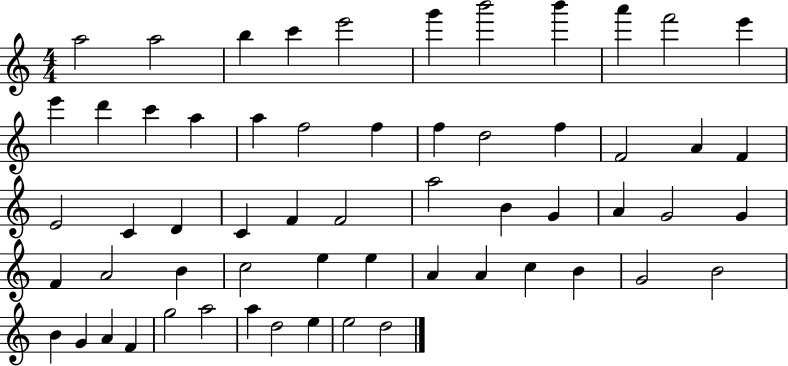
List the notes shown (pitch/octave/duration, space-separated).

A5/h A5/h B5/q C6/q E6/h G6/q B6/h B6/q A6/q F6/h E6/q E6/q D6/q C6/q A5/q A5/q F5/h F5/q F5/q D5/h F5/q F4/h A4/q F4/q E4/h C4/q D4/q C4/q F4/q F4/h A5/h B4/q G4/q A4/q G4/h G4/q F4/q A4/h B4/q C5/h E5/q E5/q A4/q A4/q C5/q B4/q G4/h B4/h B4/q G4/q A4/q F4/q G5/h A5/h A5/q D5/h E5/q E5/h D5/h